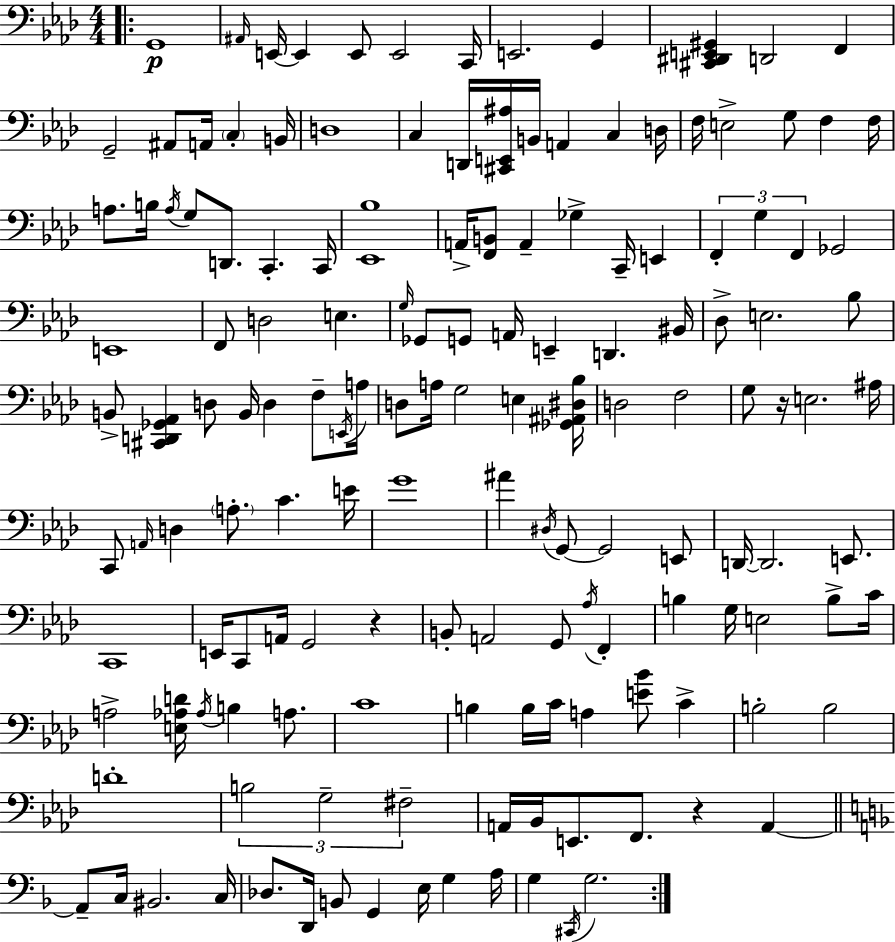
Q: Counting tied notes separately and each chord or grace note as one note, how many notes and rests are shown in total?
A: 150